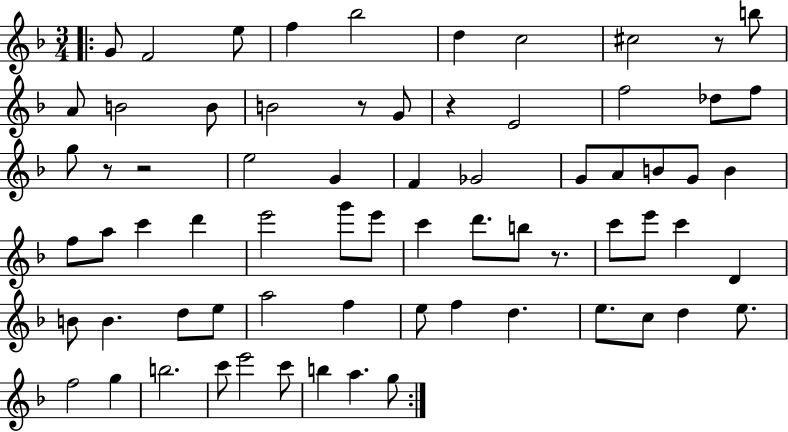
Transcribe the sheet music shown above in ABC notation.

X:1
T:
M:3/4
L:1/8
K:F
|: G F4 e | f2 b4 | d2 c4 | ^c4 z =b |
A =B4 =B | =B4 z G | z2 E4 | f4 _d f |
g z z4 | e4 G2 | F2 _G4 | G A =B G =B2 |
f a c'2 d'2 | e'4 g' e' | c'2 d'3/2 =b z3/2 | c' e' c'2 D2 |
=B =B3 d e | a4 f2 | e f2 d3 | e3/2 c d2 e3/2 |
f4 g2 | =b6 | c' e'4 c' | =b2 a3 g :|